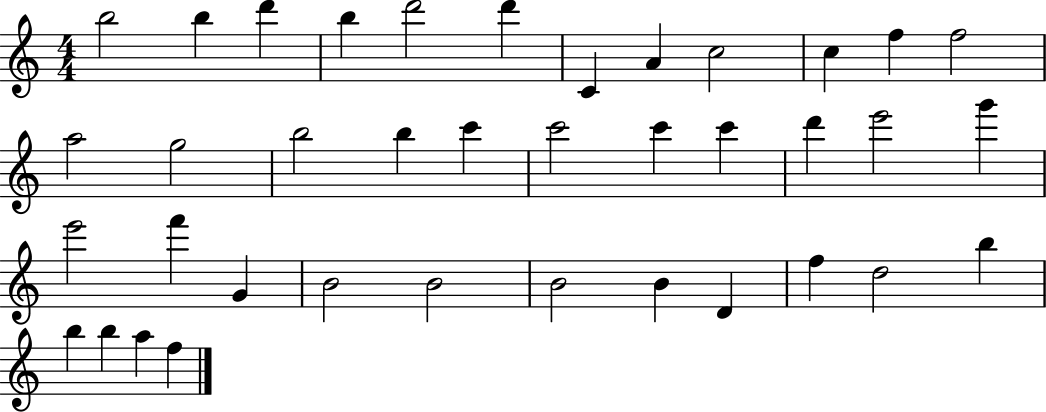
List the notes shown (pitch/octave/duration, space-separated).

B5/h B5/q D6/q B5/q D6/h D6/q C4/q A4/q C5/h C5/q F5/q F5/h A5/h G5/h B5/h B5/q C6/q C6/h C6/q C6/q D6/q E6/h G6/q E6/h F6/q G4/q B4/h B4/h B4/h B4/q D4/q F5/q D5/h B5/q B5/q B5/q A5/q F5/q